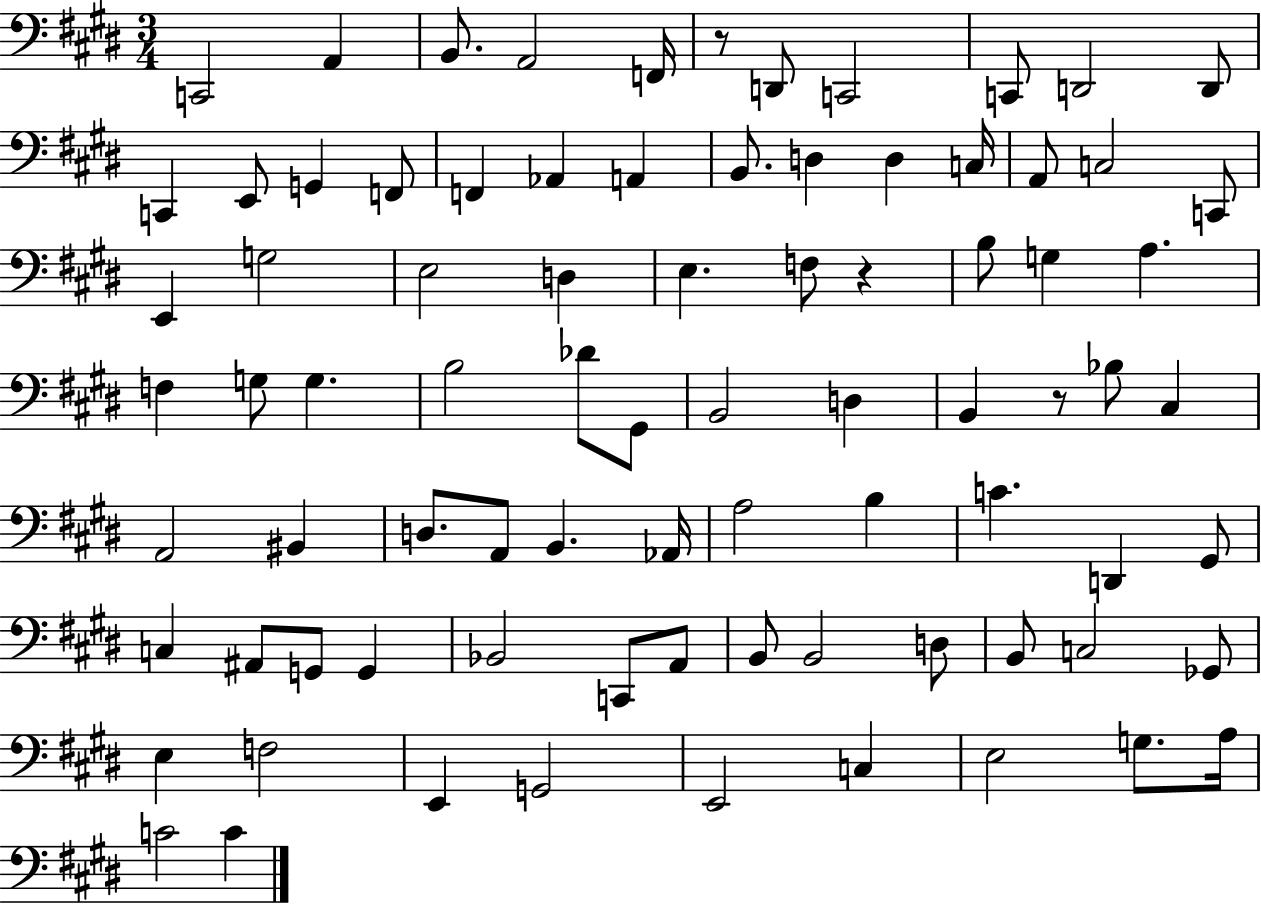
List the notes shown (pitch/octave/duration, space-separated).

C2/h A2/q B2/e. A2/h F2/s R/e D2/e C2/h C2/e D2/h D2/e C2/q E2/e G2/q F2/e F2/q Ab2/q A2/q B2/e. D3/q D3/q C3/s A2/e C3/h C2/e E2/q G3/h E3/h D3/q E3/q. F3/e R/q B3/e G3/q A3/q. F3/q G3/e G3/q. B3/h Db4/e G#2/e B2/h D3/q B2/q R/e Bb3/e C#3/q A2/h B#2/q D3/e. A2/e B2/q. Ab2/s A3/h B3/q C4/q. D2/q G#2/e C3/q A#2/e G2/e G2/q Bb2/h C2/e A2/e B2/e B2/h D3/e B2/e C3/h Gb2/e E3/q F3/h E2/q G2/h E2/h C3/q E3/h G3/e. A3/s C4/h C4/q